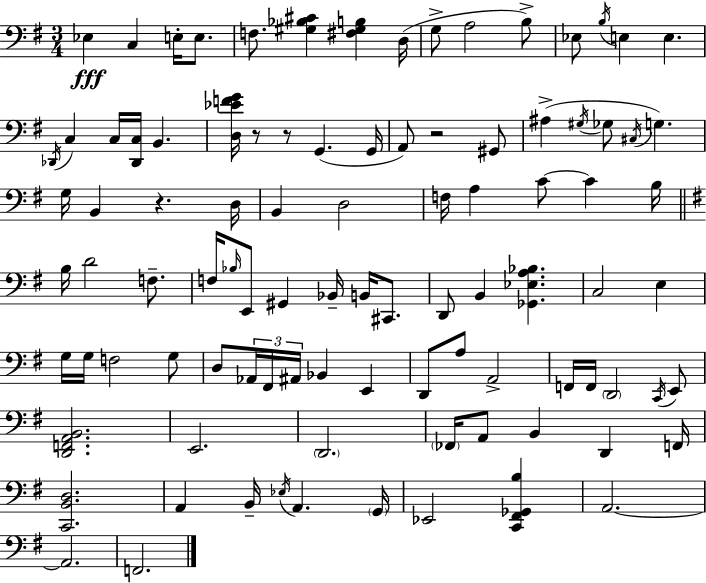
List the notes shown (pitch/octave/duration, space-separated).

Eb3/q C3/q E3/s E3/e. F3/e. [G#3,Bb3,C#4]/q [F#3,G#3,B3]/q D3/s G3/e A3/h B3/e Eb3/e {B3/s} E3/q E3/q. {Db2/s} C3/q C3/s [Db2,C3]/s B2/q. [D3,Eb4,F4,G4]/s R/e R/e G2/q. G2/s A2/e R/h G#2/e A#3/q {G#3/s} Gb3/e {C#3/s} G3/q. G3/s B2/q R/q. D3/s B2/q D3/h F3/s A3/q C4/e C4/q B3/s B3/s D4/h F3/e. F3/s {Bb3/s} E2/e G#2/q Bb2/s B2/s C#2/e. D2/e B2/q [Gb2,Eb3,A3,Bb3]/q. C3/h E3/q G3/s G3/s F3/h G3/e D3/e 3(Ab2/s F#2/s A#2/s) Bb2/q E2/q D2/e A3/e A2/h F2/s F2/s D2/h {C2/s} E2/e [D2,F2,A2,B2]/h. E2/h. D2/h. Fb2/s A2/e B2/q D2/q F2/s [C2,B2,D3]/h. A2/q B2/s {Eb3/s} A2/q. G2/s Eb2/h [C2,F#2,Gb2,B3]/q A2/h. A2/h. F2/h.